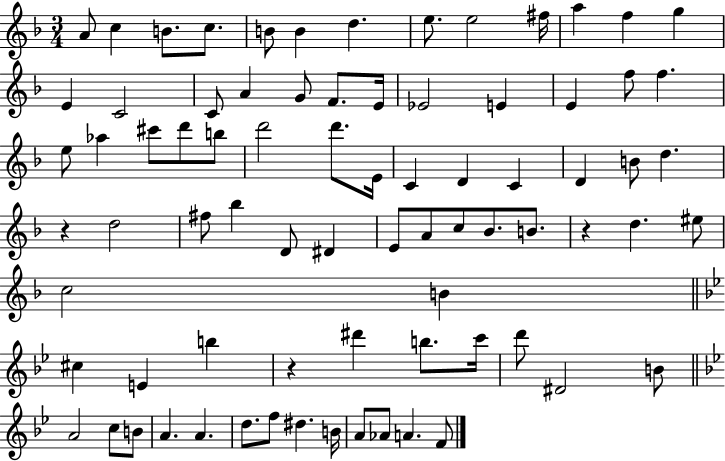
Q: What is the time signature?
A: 3/4